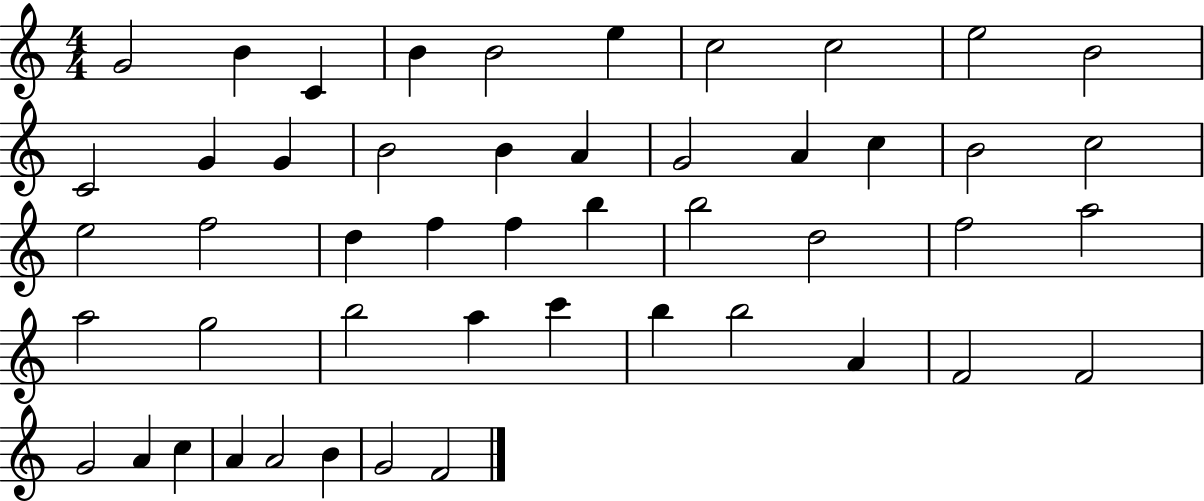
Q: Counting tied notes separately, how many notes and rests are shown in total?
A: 49